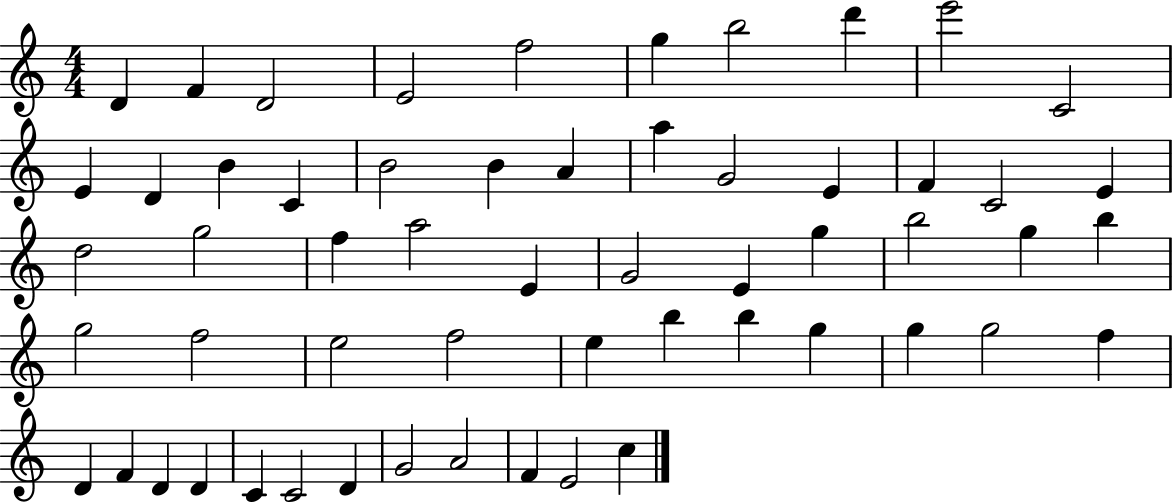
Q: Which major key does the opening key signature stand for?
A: C major